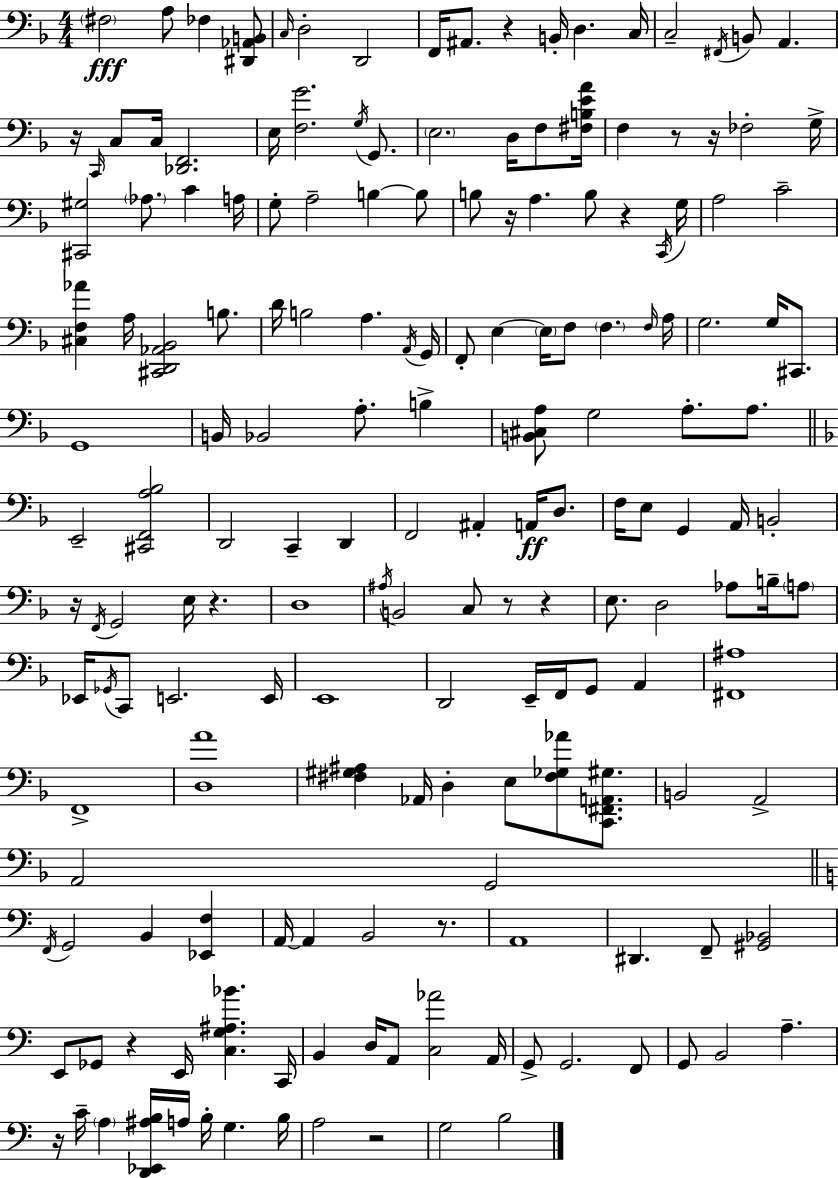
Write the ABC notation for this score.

X:1
T:
M:4/4
L:1/8
K:Dm clef=bass
!fff!^F,4 A, _F,2 [^D,,_A,,=B,,] | {C,/2} .D,4 D,,4 | F,,/2 ^A,,3/2 z2 .=B,,/2 D,3 C,/2 | !tenuto!C,4 {/^F,,/2} =B,, A,,3 |
z/2 {C,,/2} C, C,/2 [_D,,F,,]6 | E,/2 [F,G]6 {/G,/2} G,,3/2 | E,6 D,/2 F, [^F,=B,EA]/2 | F,2 z z/2 ._F,4 !accent!G,/2 |
[^C,,^G,]4 _A,3/2 =C2 =A,/2 | .G, !tenuto!A,4 =B,2- =B, | =B, z/2 A,3 =B, z2 {/C,,/2} G,/2 | A,4 !tenuto!C4 |
[^C,F,_A]2 =A,/2 [^C,,D,,_A,,B,,]4 =B,3/2 | D/2 =B,4 A,3 {/A,,/2} G,,/2 | .F,, E,2- E,/2 F, F,3 {F,/2} A,/2 | G,6 G,/2 ^C,,3/2 |
G,,8 | =B,,/2 _B,,4 .A,3/2 !accent!=B,2 | [=B,,^C,A,] G,4 .A,3/2 A,3/2 ||
K:Dm clef=bass
!tenuto!E,,4 [^C,,F,,A,B,]4 | D,,4 !tenuto!C,,2 D,,2 | F,,4 .^A,,2 !ff!=A,,/2 D,3/2 | F,/2 E, G,,2 A,,/2 .=B,,4 |
z/2 {/F,,/2} G,,4 E,/2 z3 | D,8 | {/^A,/2} =B,,4 C, z z2 | E,3/2 D,4 _A, !tenuto!=B,/2 =A, |
_E,,/2 {/_G,,/2} C,, =E,,6 =E,,/2 | E,,8 | D,,4 !tenuto!E,,/2 F,,/2 G,, A,,2 | [^F,,^A,]8 |
!accent!F,,8 | [D,A]8 | [^F,^G,^A,]2 _A,,/2 .D,2 E, [^F,_G,_A] [C,,^F,,=A,,^G,]3/2 | =B,,4 !accent!A,,4 |
A,,4 G,,4 ||
K:Am clef=bass
{/F,,/2} G,,4 B,,2 [_E,,F,]2 | A,,/2- A,,2 B,,4 z3/2 | A,,8 | ^D,,3 !tenuto!F,, [^G,,_B,,]4 |
E,, _G,, z2 E,,/2 [C,=G,^A,_B]3 C,,/2 | B,,2 D,/2 A,, [C,_A]4 =A,,/2 | !accent!G,, G,,6 F,, | G,, B,,4 !tenuto!A,3 |
z/2 !tenuto!C/2 A,2 [D,,_E,,^A,B,]/2 =A,/2 .B,/2 G,3 B,/2 | A,4 z4 | G,4 B,4 |]